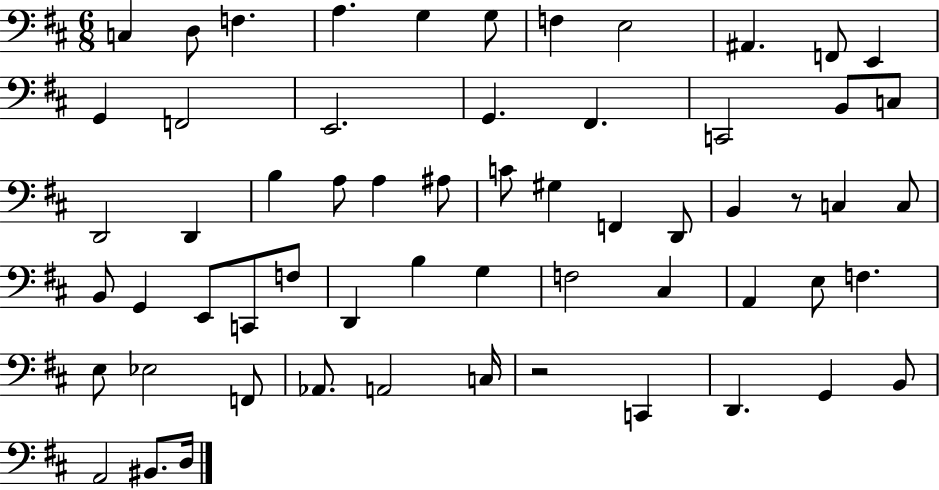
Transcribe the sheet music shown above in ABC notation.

X:1
T:
M:6/8
L:1/8
K:D clef=bass
=C,2 D, =F,3 | A,3 G,2 G, | =F,2 E,4 | ^A,,3 =F,, E,,2 |
G,,2 =F,,4 | E,,6 | G,,3 F,,3 | =C,,4 B,, =C, |
D,,4 D,,2 | B,2 A, A,2 ^A, | =C ^G,2 =F,,2 D,, | B,,2 z =C,2 =C, |
B,, G,,2 E,, =C,, =F, | D,,2 B,2 G,2 | =F,4 C,2 | A,,2 E, =F,3 |
E, _E,4 =F,, | _A,,3/2 =A,,4 =C,/2 | z4 =C,,2 | D,,3 G,,2 B,, |
A,,4 ^B,,3/2 D,/2 |]